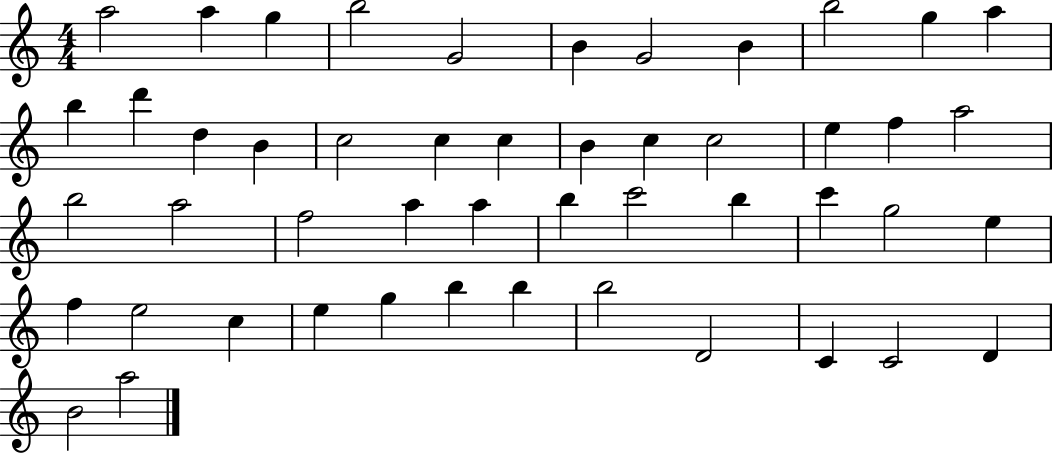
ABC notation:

X:1
T:
M:4/4
L:1/8
K:C
a4 a2 g2 | b4 G4 | B2 G4 B2 | b4 g2 a2 |
b2 d'2 d2 B2 | c4 c2 c2 | B2 c2 c4 | e2 f2 a4 |
b4 a4 | f4 a2 a2 | b2 c'4 b2 | c'2 g4 e2 |
f2 e4 c2 | e2 g2 b2 b2 | b4 D4 | C2 C4 D2 |
B4 a4 |]